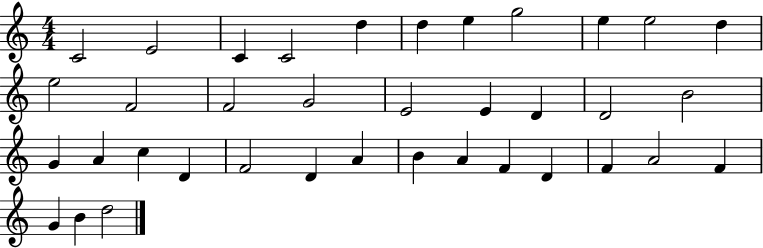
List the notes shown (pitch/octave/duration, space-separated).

C4/h E4/h C4/q C4/h D5/q D5/q E5/q G5/h E5/q E5/h D5/q E5/h F4/h F4/h G4/h E4/h E4/q D4/q D4/h B4/h G4/q A4/q C5/q D4/q F4/h D4/q A4/q B4/q A4/q F4/q D4/q F4/q A4/h F4/q G4/q B4/q D5/h